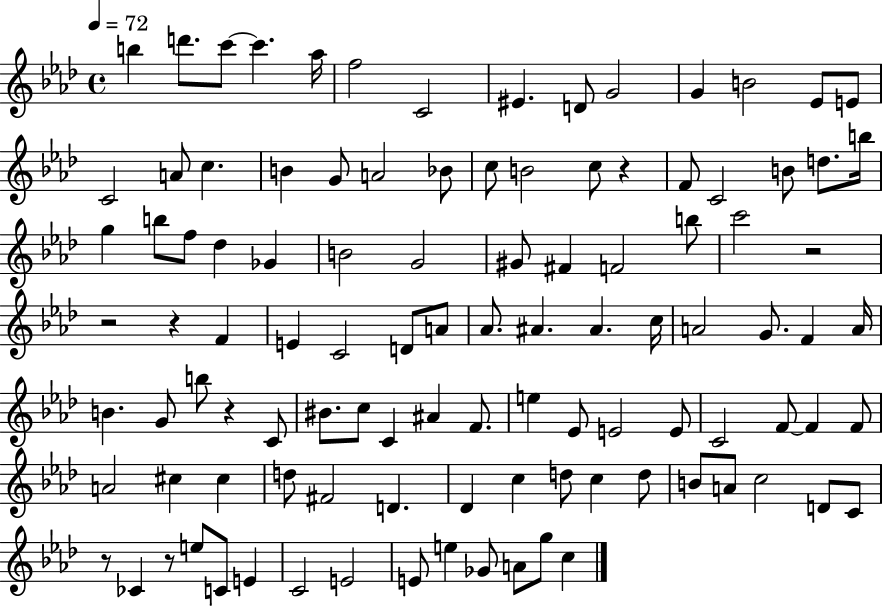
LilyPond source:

{
  \clef treble
  \time 4/4
  \defaultTimeSignature
  \key aes \major
  \tempo 4 = 72
  b''4 d'''8. c'''8~ c'''4. aes''16 | f''2 c'2 | eis'4. d'8 g'2 | g'4 b'2 ees'8 e'8 | \break c'2 a'8 c''4. | b'4 g'8 a'2 bes'8 | c''8 b'2 c''8 r4 | f'8 c'2 b'8 d''8. b''16 | \break g''4 b''8 f''8 des''4 ges'4 | b'2 g'2 | gis'8 fis'4 f'2 b''8 | c'''2 r2 | \break r2 r4 f'4 | e'4 c'2 d'8 a'8 | aes'8. ais'4. ais'4. c''16 | a'2 g'8. f'4 a'16 | \break b'4. g'8 b''8 r4 c'8 | bis'8. c''8 c'4 ais'4 f'8. | e''4 ees'8 e'2 e'8 | c'2 f'8~ f'4 f'8 | \break a'2 cis''4 cis''4 | d''8 fis'2 d'4. | des'4 c''4 d''8 c''4 d''8 | b'8 a'8 c''2 d'8 c'8 | \break r8 ces'4 r8 e''8 c'8 e'4 | c'2 e'2 | e'8 e''4 ges'8 a'8 g''8 c''4 | \bar "|."
}